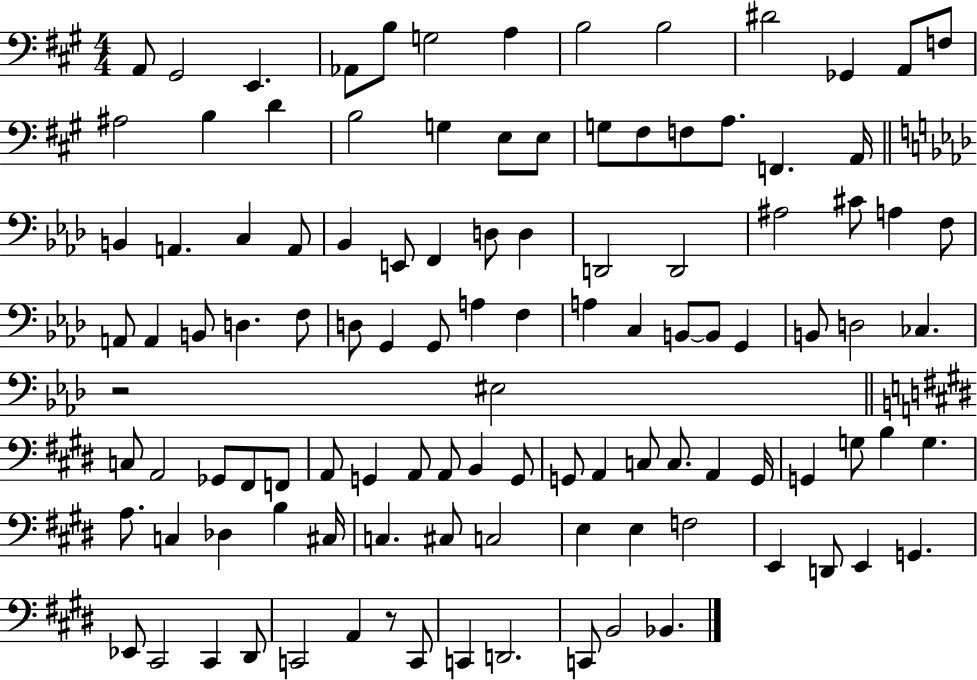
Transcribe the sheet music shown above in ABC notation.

X:1
T:
M:4/4
L:1/8
K:A clef=bass
A,, G,,4 E,,3 | _A,, B, =G,4 =A,2 | B,4 B,4 | ^D4 _G,,2 A,, =F, |
^A,4 B,2 D2 | B,4 =G,2 E, E, | =G, F, =F, A,3/2 =F,,3 A,,/2 ||
K:Fm clef=bass
=B,,2 =A,,3 C,2 =A,, | B,,2 =E,, F,,2 =D, =D,2 | =D,,4 =D,,4 | ^A,4 ^C =A,2 F, |
=A,, =A,,2 =B,, =D,3 F, | =D, G,,2 G,, =A,2 F,2 | =A,2 C,2 =B,,- =B,, G,,2 | =B,, =D,4 _C,3 |
z4 ^E,4 ||
K:E clef=bass
=C, A,,4 _G,, F,, =F,, | A,, =G,,2 A,, A,, B,,2 =G,, | =G,, A,,2 =C, =C,3/2 A,,2 =G,,/2 | =G,,2 =G, B,2 =G,3 |
A,3/2 =C,2 _D,2 B,2 ^C,/2 | =C,3 ^C, =C,4 | E,2 E,2 =F,4 | E,,2 =D,, E,,2 =G,,3 |
_E,, C,,4 C,,2 D,, | =C,,4 A,,2 z =C,, | =C,,2 =D,,6 | =C,, B,,4 _B,,3 |]